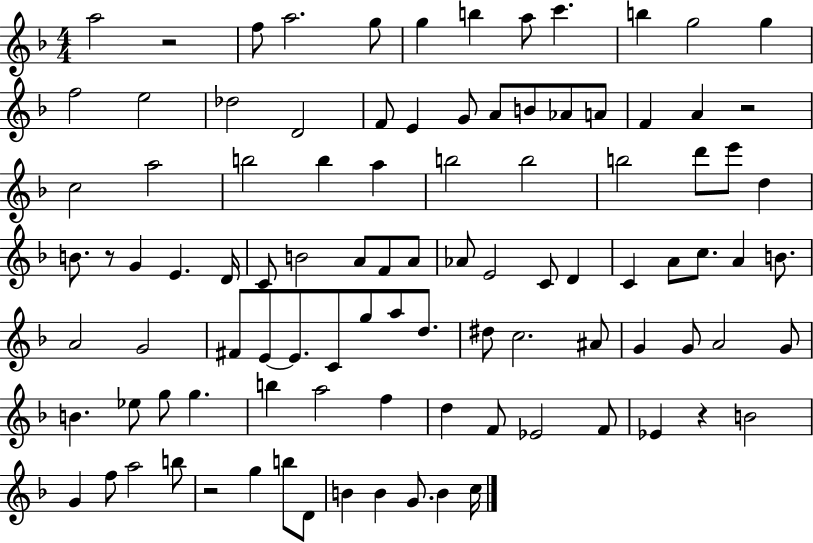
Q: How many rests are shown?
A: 5